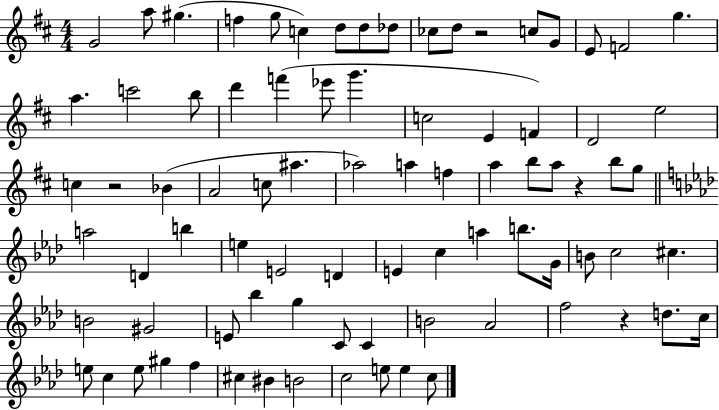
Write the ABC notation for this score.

X:1
T:
M:4/4
L:1/8
K:D
G4 a (^g3 | =f2 g =c2) d d _d | _c d z4 =c G | E =F4 g3 |
a3 =c'4 b | d'2 (=f'2 _e' g'3 | =c4 E2 =F2) | D4 e4 |
=c2 z4 (_B2 | A4 =c ^a3 | _a4) =a2 =f2 | a2 b a z2 b g ||
K:Ab
=a4 =D2 =b2 | =e2 =E4 =D2 | =E2 c2 =a2 =b3/2 G/2 | =B c4 ^c3 |
=B4 ^G4 | =E b2 g2 C C2 | =B4 A4 | f4 z2 =d3/2 c/2 |
=e c2 =e ^g2 f2 | ^c2 ^B2 =B4 | c4 =e =e2 c |]